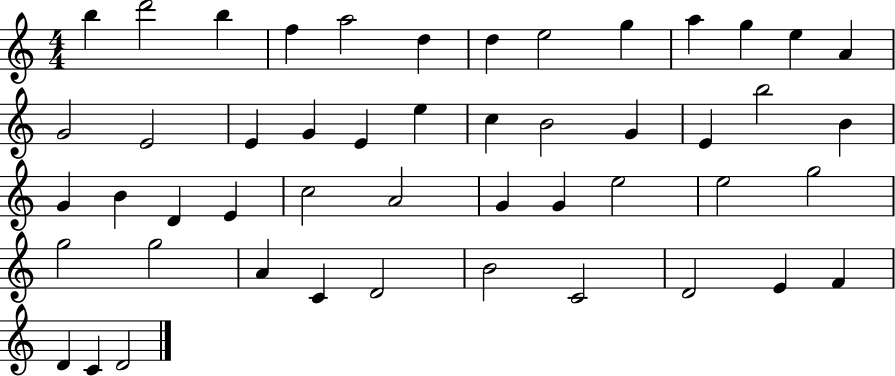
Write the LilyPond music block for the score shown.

{
  \clef treble
  \numericTimeSignature
  \time 4/4
  \key c \major
  b''4 d'''2 b''4 | f''4 a''2 d''4 | d''4 e''2 g''4 | a''4 g''4 e''4 a'4 | \break g'2 e'2 | e'4 g'4 e'4 e''4 | c''4 b'2 g'4 | e'4 b''2 b'4 | \break g'4 b'4 d'4 e'4 | c''2 a'2 | g'4 g'4 e''2 | e''2 g''2 | \break g''2 g''2 | a'4 c'4 d'2 | b'2 c'2 | d'2 e'4 f'4 | \break d'4 c'4 d'2 | \bar "|."
}